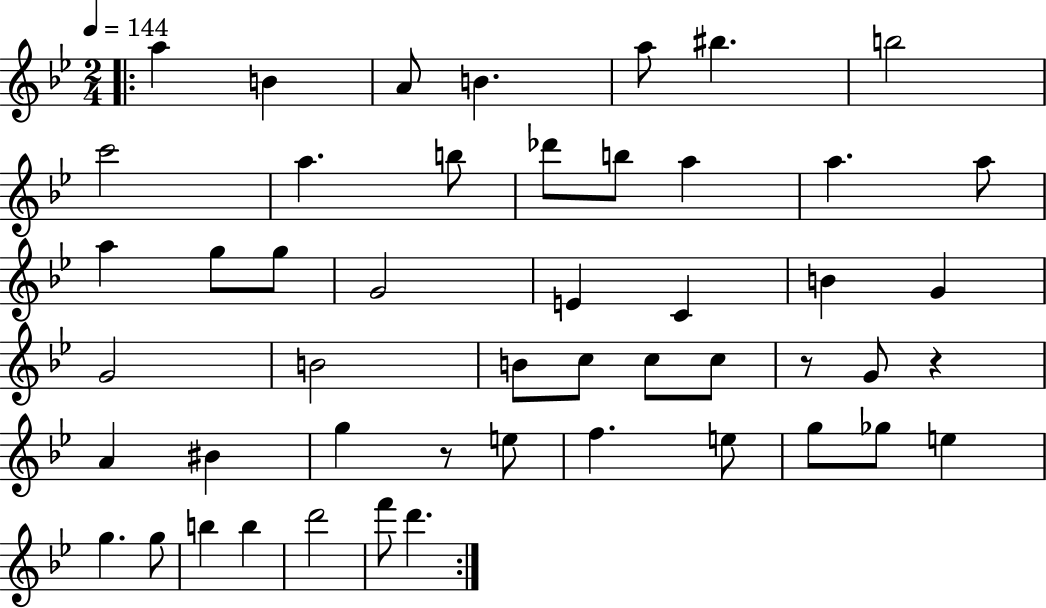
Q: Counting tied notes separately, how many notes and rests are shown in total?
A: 49